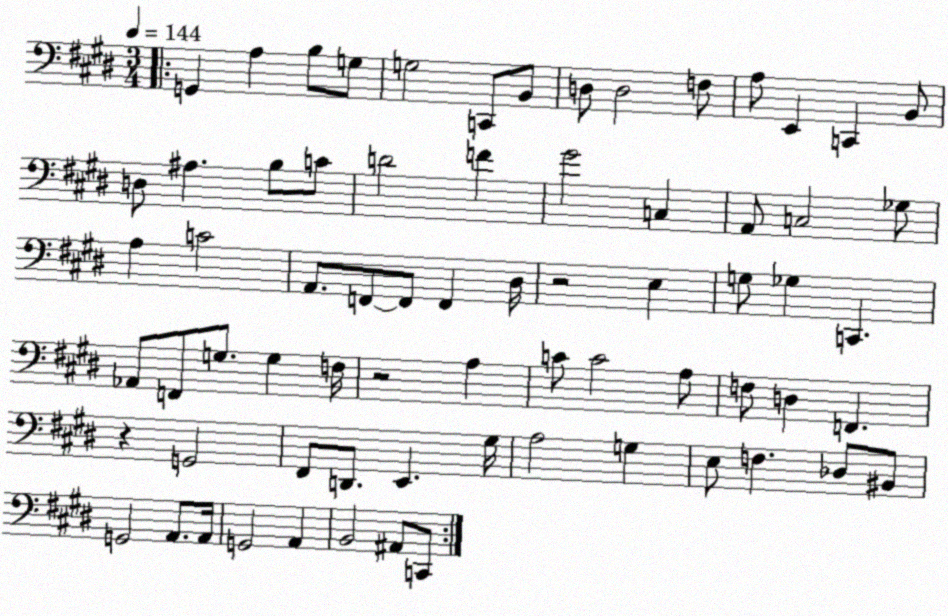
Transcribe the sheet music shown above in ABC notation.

X:1
T:
M:3/4
L:1/8
Q:1/4=144
K:E clef=bass
|: =G,,2 A,2 B, =G, | =G,4 =C,, B,, | =D, =D,4 =F, | A, E,,2 =C,,2 B,, |
=D, ^A,3 B, =C | =D4 =F2 | G4 =C,2 | A,, =C,4 _G, |
A,2 =C4 | A,,3/2 =F,,- =F,, =F,,2 D,/2 | z4 E,2 | =G, _G,2 =C,,3 |
_A,, =F,, =G,3/2 =G,2 =F,/2 | z4 A,2 | =C =C4 A, | =F, =D,2 =F,,3 |
z2 =G,,4 | F,, =D,,3/2 E,,3 G,/2 | A,4 =G,2 | E, =F,3 _D, ^B,, |
=G,,4 A,,3/2 A,,/2 | =G,,4 A,,2 | B,,4 ^A,, =C,, :|